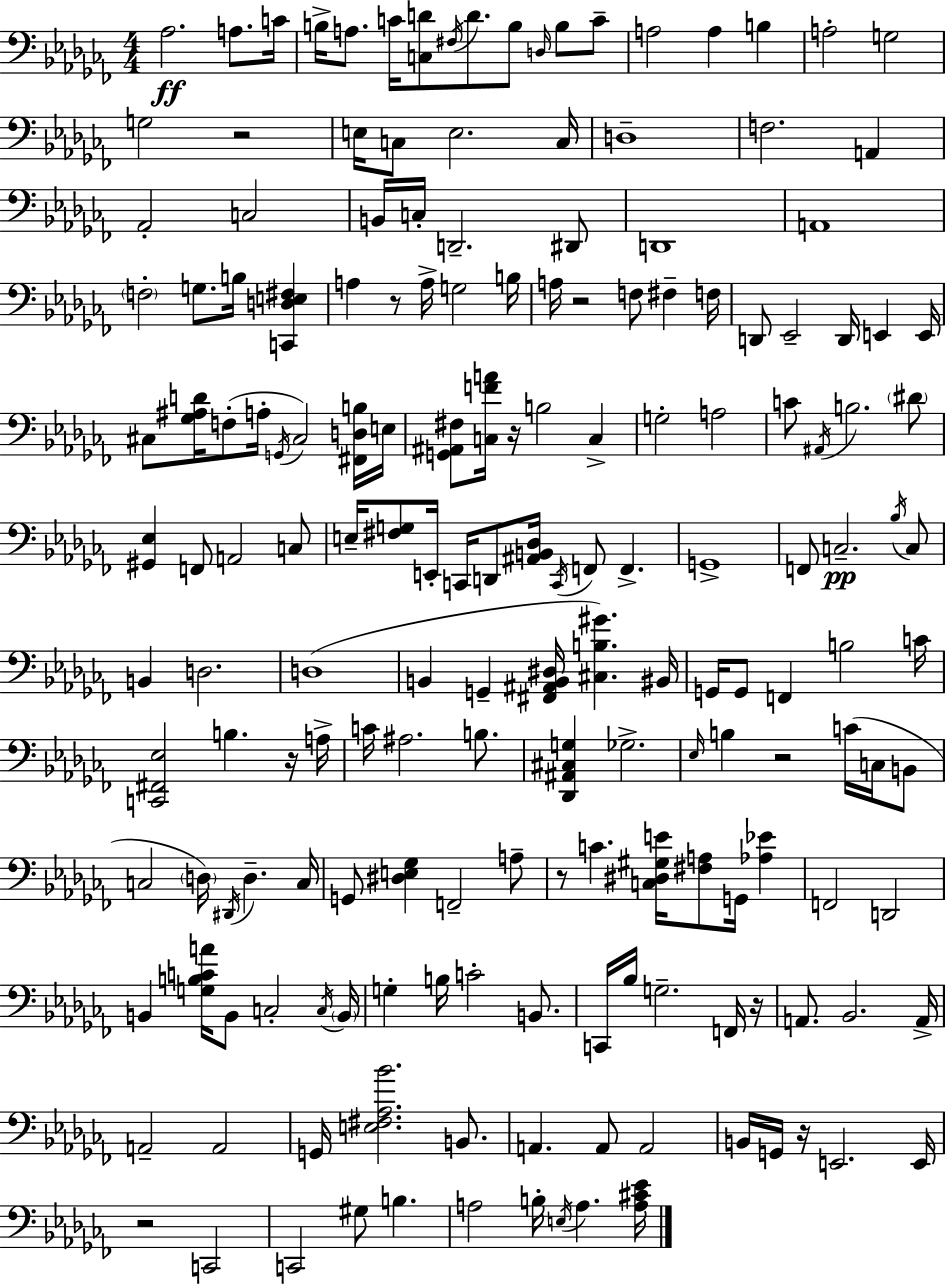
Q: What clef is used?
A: bass